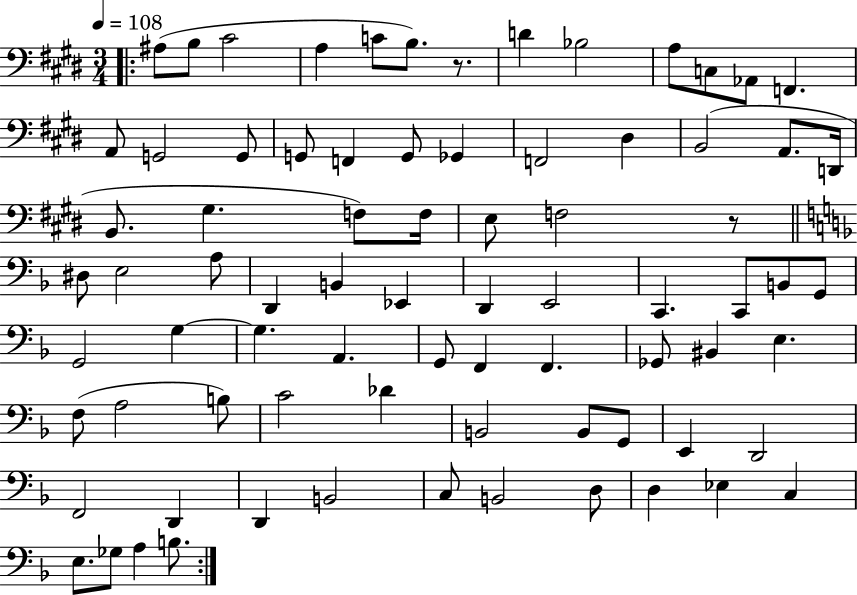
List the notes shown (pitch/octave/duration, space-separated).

A#3/e B3/e C#4/h A3/q C4/e B3/e. R/e. D4/q Bb3/h A3/e C3/e Ab2/e F2/q. A2/e G2/h G2/e G2/e F2/q G2/e Gb2/q F2/h D#3/q B2/h A2/e. D2/s B2/e. G#3/q. F3/e F3/s E3/e F3/h R/e D#3/e E3/h A3/e D2/q B2/q Eb2/q D2/q E2/h C2/q. C2/e B2/e G2/e G2/h G3/q G3/q. A2/q. G2/e F2/q F2/q. Gb2/e B#2/q E3/q. F3/e A3/h B3/e C4/h Db4/q B2/h B2/e G2/e E2/q D2/h F2/h D2/q D2/q B2/h C3/e B2/h D3/e D3/q Eb3/q C3/q E3/e. Gb3/e A3/q B3/e.